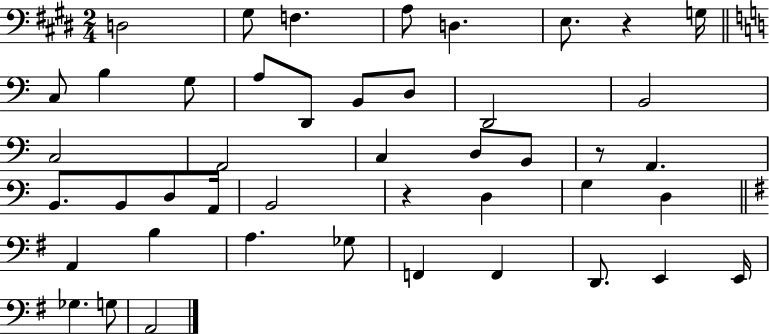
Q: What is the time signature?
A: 2/4